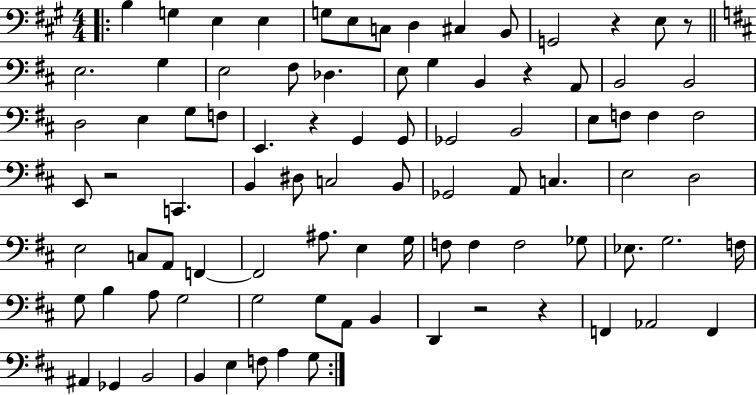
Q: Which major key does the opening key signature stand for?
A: A major